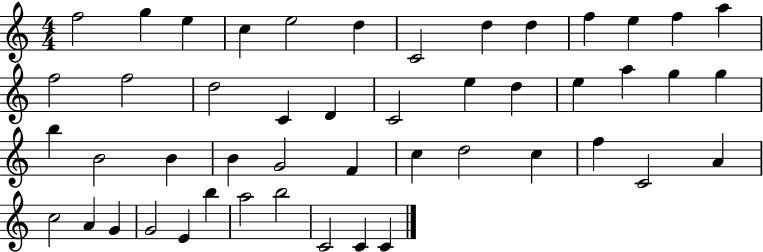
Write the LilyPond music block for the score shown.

{
  \clef treble
  \numericTimeSignature
  \time 4/4
  \key c \major
  f''2 g''4 e''4 | c''4 e''2 d''4 | c'2 d''4 d''4 | f''4 e''4 f''4 a''4 | \break f''2 f''2 | d''2 c'4 d'4 | c'2 e''4 d''4 | e''4 a''4 g''4 g''4 | \break b''4 b'2 b'4 | b'4 g'2 f'4 | c''4 d''2 c''4 | f''4 c'2 a'4 | \break c''2 a'4 g'4 | g'2 e'4 b''4 | a''2 b''2 | c'2 c'4 c'4 | \break \bar "|."
}